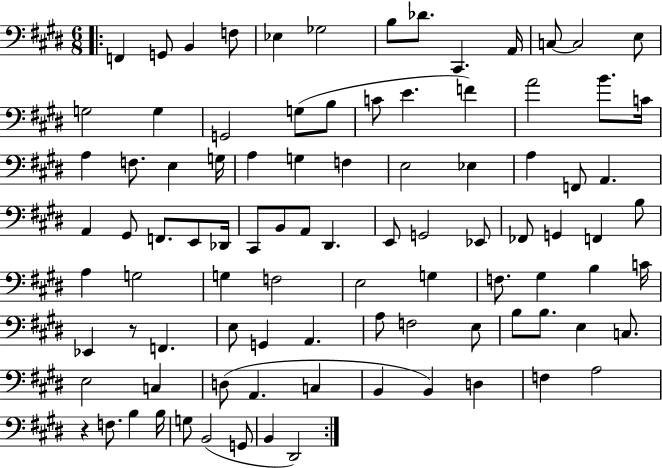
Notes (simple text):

F2/q G2/e B2/q F3/e Eb3/q Gb3/h B3/e Db4/e. C#2/q. A2/s C3/e C3/h E3/e G3/h G3/q G2/h G3/e B3/e C4/e E4/q. F4/q A4/h B4/e. C4/s A3/q F3/e. E3/q G3/s A3/q G3/q F3/q E3/h Eb3/q A3/q F2/e A2/q. A2/q G#2/e F2/e. E2/e Db2/s C#2/e B2/e A2/e D#2/q. E2/e G2/h Eb2/e Fb2/e G2/q F2/q B3/e A3/q G3/h G3/q F3/h E3/h G3/q F3/e. G#3/q B3/q C4/s Eb2/q R/e F2/q. E3/e G2/q A2/q. A3/e F3/h E3/e B3/e B3/e. E3/q C3/e. E3/h C3/q D3/e A2/q. C3/q B2/q B2/q D3/q F3/q A3/h R/q F3/e. B3/q B3/s G3/e B2/h G2/e B2/q D#2/h